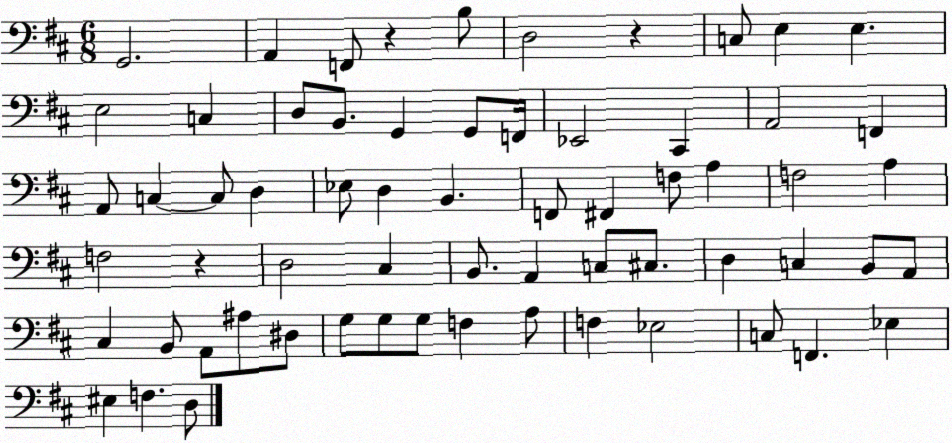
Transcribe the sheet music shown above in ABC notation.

X:1
T:
M:6/8
L:1/8
K:D clef=bass
G,,6 | A,,2 =F,, z2 B, | D,4 z2 | =C, E,2 E,3 |
E,4 =C,2 | D, B,,3/2 G,,2 G,, =F,,/2 | _E,,4 C,,2 | A,,4 =F,,2 |
A,, =C,2- =C, D,2 | _E, D,2 B,,3 | =F,, ^F,,2 =F, A,2 | =F,4 A,2 |
=F,4 z2 | D,4 C,2 | B,,3/2 A,,2 =C, ^C,3/2 | D,2 =C,2 B,, A,, |
C,2 B,, A,, ^A, ^D, | G, G, G, =F,2 A, | =F,2 _E,4 | =C, =F,,3 _E,2 |
^E,2 =F,3 D, |]